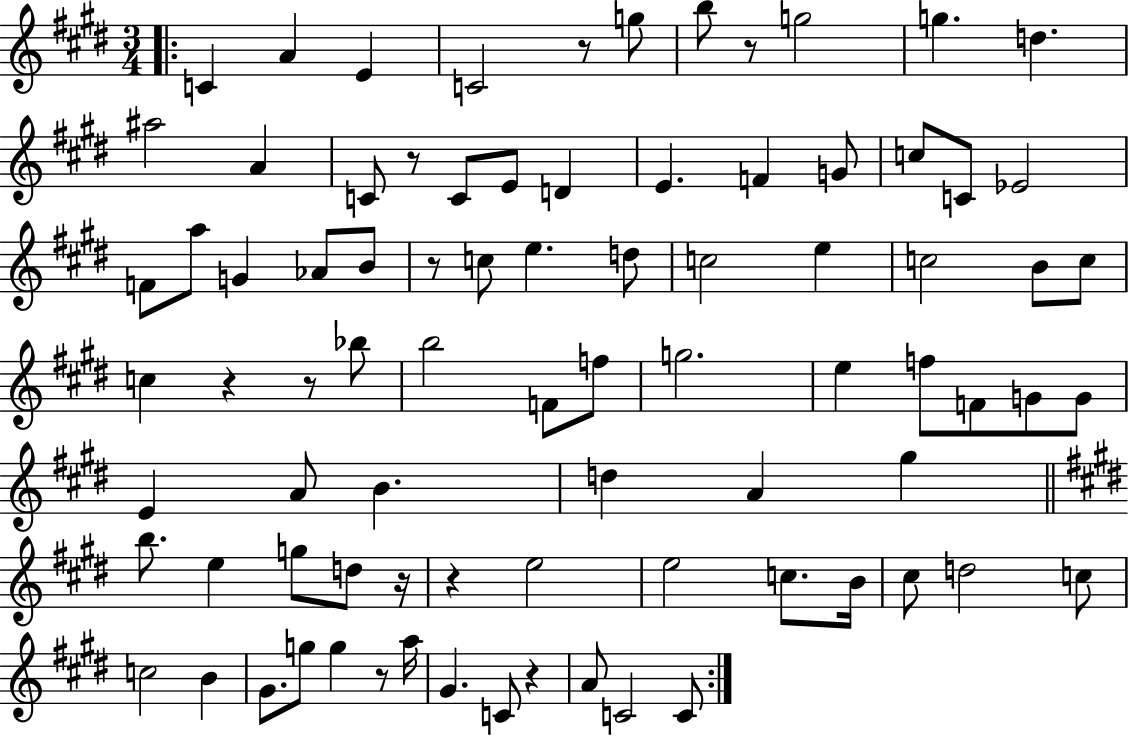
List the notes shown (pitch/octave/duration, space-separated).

C4/q A4/q E4/q C4/h R/e G5/e B5/e R/e G5/h G5/q. D5/q. A#5/h A4/q C4/e R/e C4/e E4/e D4/q E4/q. F4/q G4/e C5/e C4/e Eb4/h F4/e A5/e G4/q Ab4/e B4/e R/e C5/e E5/q. D5/e C5/h E5/q C5/h B4/e C5/e C5/q R/q R/e Bb5/e B5/h F4/e F5/e G5/h. E5/q F5/e F4/e G4/e G4/e E4/q A4/e B4/q. D5/q A4/q G#5/q B5/e. E5/q G5/e D5/e R/s R/q E5/h E5/h C5/e. B4/s C#5/e D5/h C5/e C5/h B4/q G#4/e. G5/e G5/q R/e A5/s G#4/q. C4/e R/q A4/e C4/h C4/e